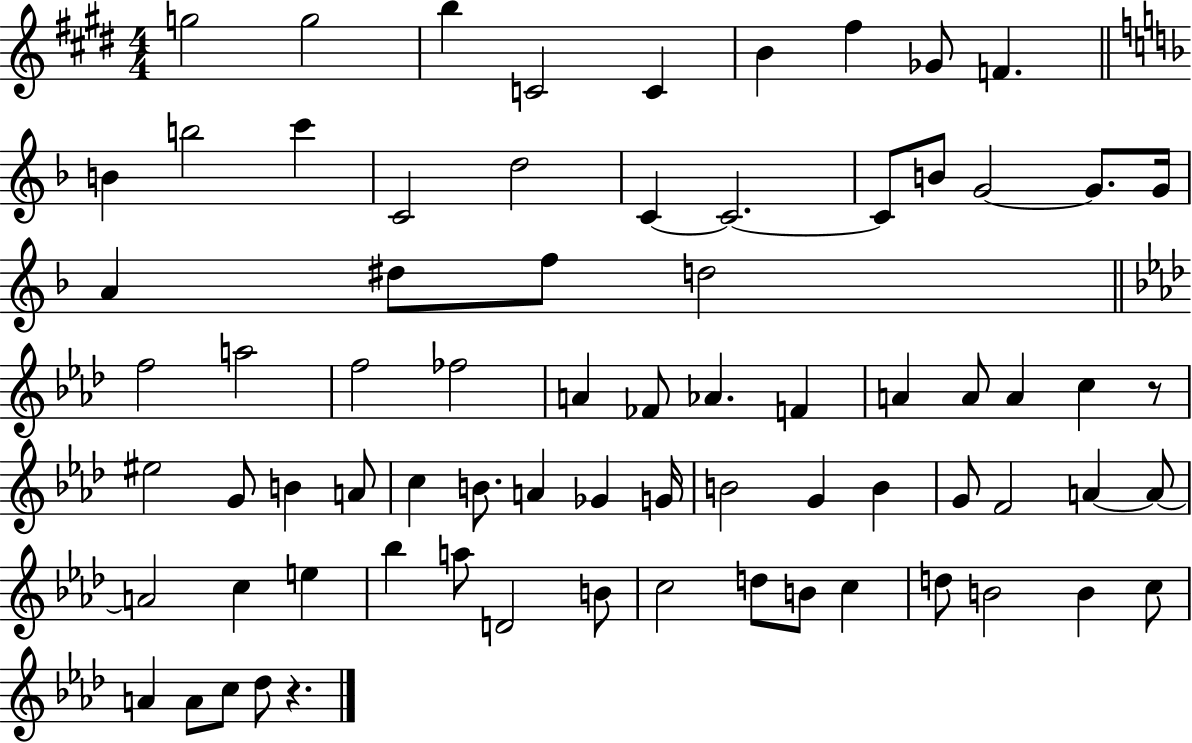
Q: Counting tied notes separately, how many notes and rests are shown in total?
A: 74